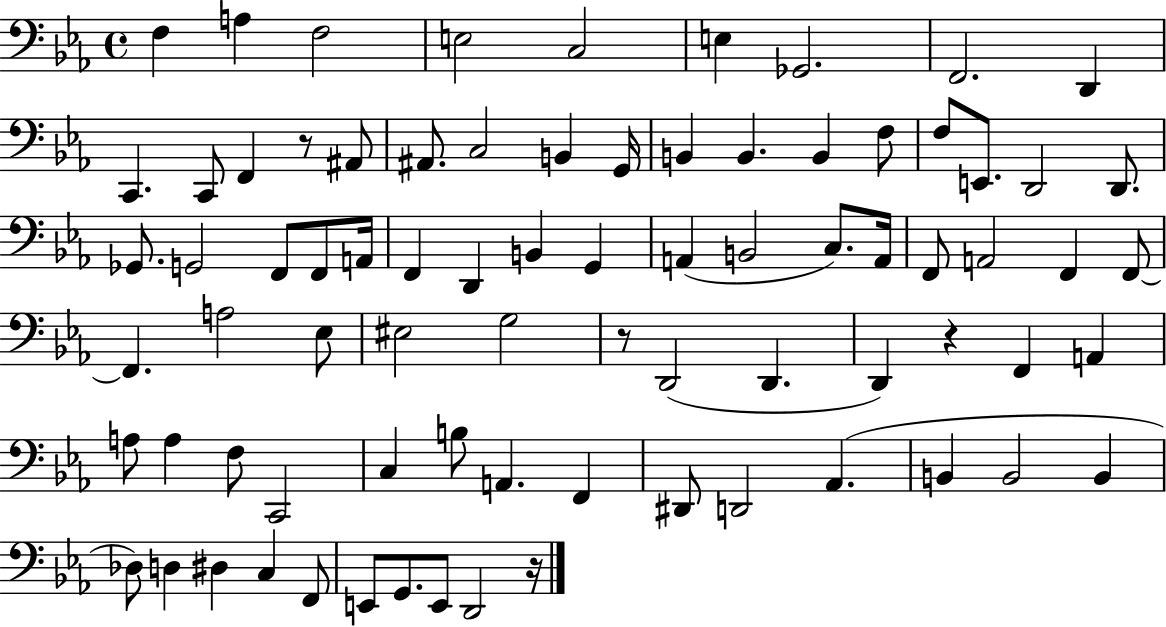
F3/q A3/q F3/h E3/h C3/h E3/q Gb2/h. F2/h. D2/q C2/q. C2/e F2/q R/e A#2/e A#2/e. C3/h B2/q G2/s B2/q B2/q. B2/q F3/e F3/e E2/e. D2/h D2/e. Gb2/e. G2/h F2/e F2/e A2/s F2/q D2/q B2/q G2/q A2/q B2/h C3/e. A2/s F2/e A2/h F2/q F2/e F2/q. A3/h Eb3/e E#3/h G3/h R/e D2/h D2/q. D2/q R/q F2/q A2/q A3/e A3/q F3/e C2/h C3/q B3/e A2/q. F2/q D#2/e D2/h Ab2/q. B2/q B2/h B2/q Db3/e D3/q D#3/q C3/q F2/e E2/e G2/e. E2/e D2/h R/s